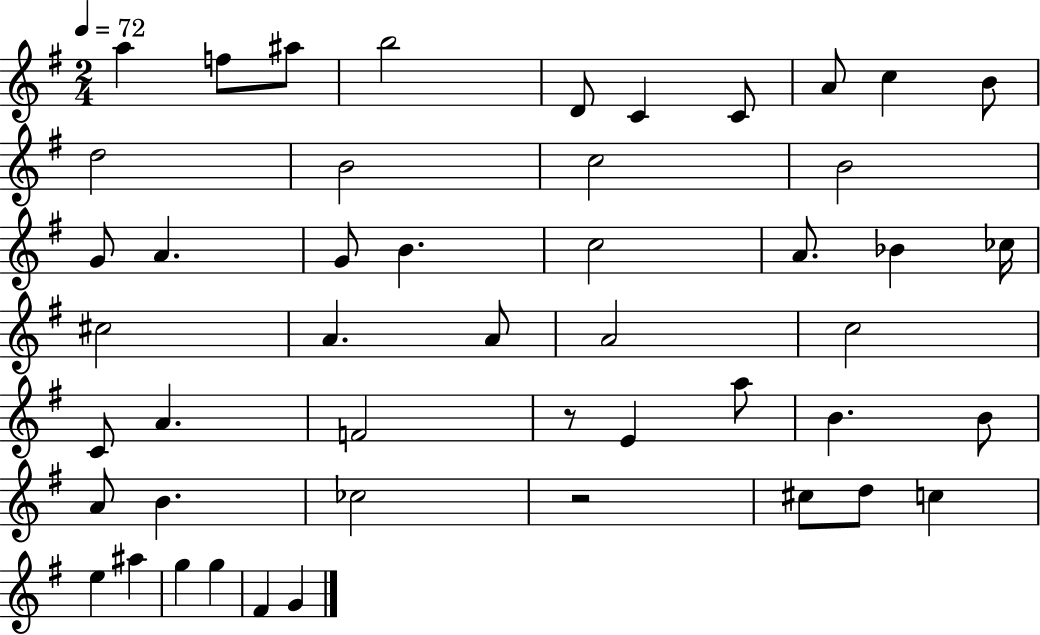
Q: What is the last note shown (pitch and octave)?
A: G4